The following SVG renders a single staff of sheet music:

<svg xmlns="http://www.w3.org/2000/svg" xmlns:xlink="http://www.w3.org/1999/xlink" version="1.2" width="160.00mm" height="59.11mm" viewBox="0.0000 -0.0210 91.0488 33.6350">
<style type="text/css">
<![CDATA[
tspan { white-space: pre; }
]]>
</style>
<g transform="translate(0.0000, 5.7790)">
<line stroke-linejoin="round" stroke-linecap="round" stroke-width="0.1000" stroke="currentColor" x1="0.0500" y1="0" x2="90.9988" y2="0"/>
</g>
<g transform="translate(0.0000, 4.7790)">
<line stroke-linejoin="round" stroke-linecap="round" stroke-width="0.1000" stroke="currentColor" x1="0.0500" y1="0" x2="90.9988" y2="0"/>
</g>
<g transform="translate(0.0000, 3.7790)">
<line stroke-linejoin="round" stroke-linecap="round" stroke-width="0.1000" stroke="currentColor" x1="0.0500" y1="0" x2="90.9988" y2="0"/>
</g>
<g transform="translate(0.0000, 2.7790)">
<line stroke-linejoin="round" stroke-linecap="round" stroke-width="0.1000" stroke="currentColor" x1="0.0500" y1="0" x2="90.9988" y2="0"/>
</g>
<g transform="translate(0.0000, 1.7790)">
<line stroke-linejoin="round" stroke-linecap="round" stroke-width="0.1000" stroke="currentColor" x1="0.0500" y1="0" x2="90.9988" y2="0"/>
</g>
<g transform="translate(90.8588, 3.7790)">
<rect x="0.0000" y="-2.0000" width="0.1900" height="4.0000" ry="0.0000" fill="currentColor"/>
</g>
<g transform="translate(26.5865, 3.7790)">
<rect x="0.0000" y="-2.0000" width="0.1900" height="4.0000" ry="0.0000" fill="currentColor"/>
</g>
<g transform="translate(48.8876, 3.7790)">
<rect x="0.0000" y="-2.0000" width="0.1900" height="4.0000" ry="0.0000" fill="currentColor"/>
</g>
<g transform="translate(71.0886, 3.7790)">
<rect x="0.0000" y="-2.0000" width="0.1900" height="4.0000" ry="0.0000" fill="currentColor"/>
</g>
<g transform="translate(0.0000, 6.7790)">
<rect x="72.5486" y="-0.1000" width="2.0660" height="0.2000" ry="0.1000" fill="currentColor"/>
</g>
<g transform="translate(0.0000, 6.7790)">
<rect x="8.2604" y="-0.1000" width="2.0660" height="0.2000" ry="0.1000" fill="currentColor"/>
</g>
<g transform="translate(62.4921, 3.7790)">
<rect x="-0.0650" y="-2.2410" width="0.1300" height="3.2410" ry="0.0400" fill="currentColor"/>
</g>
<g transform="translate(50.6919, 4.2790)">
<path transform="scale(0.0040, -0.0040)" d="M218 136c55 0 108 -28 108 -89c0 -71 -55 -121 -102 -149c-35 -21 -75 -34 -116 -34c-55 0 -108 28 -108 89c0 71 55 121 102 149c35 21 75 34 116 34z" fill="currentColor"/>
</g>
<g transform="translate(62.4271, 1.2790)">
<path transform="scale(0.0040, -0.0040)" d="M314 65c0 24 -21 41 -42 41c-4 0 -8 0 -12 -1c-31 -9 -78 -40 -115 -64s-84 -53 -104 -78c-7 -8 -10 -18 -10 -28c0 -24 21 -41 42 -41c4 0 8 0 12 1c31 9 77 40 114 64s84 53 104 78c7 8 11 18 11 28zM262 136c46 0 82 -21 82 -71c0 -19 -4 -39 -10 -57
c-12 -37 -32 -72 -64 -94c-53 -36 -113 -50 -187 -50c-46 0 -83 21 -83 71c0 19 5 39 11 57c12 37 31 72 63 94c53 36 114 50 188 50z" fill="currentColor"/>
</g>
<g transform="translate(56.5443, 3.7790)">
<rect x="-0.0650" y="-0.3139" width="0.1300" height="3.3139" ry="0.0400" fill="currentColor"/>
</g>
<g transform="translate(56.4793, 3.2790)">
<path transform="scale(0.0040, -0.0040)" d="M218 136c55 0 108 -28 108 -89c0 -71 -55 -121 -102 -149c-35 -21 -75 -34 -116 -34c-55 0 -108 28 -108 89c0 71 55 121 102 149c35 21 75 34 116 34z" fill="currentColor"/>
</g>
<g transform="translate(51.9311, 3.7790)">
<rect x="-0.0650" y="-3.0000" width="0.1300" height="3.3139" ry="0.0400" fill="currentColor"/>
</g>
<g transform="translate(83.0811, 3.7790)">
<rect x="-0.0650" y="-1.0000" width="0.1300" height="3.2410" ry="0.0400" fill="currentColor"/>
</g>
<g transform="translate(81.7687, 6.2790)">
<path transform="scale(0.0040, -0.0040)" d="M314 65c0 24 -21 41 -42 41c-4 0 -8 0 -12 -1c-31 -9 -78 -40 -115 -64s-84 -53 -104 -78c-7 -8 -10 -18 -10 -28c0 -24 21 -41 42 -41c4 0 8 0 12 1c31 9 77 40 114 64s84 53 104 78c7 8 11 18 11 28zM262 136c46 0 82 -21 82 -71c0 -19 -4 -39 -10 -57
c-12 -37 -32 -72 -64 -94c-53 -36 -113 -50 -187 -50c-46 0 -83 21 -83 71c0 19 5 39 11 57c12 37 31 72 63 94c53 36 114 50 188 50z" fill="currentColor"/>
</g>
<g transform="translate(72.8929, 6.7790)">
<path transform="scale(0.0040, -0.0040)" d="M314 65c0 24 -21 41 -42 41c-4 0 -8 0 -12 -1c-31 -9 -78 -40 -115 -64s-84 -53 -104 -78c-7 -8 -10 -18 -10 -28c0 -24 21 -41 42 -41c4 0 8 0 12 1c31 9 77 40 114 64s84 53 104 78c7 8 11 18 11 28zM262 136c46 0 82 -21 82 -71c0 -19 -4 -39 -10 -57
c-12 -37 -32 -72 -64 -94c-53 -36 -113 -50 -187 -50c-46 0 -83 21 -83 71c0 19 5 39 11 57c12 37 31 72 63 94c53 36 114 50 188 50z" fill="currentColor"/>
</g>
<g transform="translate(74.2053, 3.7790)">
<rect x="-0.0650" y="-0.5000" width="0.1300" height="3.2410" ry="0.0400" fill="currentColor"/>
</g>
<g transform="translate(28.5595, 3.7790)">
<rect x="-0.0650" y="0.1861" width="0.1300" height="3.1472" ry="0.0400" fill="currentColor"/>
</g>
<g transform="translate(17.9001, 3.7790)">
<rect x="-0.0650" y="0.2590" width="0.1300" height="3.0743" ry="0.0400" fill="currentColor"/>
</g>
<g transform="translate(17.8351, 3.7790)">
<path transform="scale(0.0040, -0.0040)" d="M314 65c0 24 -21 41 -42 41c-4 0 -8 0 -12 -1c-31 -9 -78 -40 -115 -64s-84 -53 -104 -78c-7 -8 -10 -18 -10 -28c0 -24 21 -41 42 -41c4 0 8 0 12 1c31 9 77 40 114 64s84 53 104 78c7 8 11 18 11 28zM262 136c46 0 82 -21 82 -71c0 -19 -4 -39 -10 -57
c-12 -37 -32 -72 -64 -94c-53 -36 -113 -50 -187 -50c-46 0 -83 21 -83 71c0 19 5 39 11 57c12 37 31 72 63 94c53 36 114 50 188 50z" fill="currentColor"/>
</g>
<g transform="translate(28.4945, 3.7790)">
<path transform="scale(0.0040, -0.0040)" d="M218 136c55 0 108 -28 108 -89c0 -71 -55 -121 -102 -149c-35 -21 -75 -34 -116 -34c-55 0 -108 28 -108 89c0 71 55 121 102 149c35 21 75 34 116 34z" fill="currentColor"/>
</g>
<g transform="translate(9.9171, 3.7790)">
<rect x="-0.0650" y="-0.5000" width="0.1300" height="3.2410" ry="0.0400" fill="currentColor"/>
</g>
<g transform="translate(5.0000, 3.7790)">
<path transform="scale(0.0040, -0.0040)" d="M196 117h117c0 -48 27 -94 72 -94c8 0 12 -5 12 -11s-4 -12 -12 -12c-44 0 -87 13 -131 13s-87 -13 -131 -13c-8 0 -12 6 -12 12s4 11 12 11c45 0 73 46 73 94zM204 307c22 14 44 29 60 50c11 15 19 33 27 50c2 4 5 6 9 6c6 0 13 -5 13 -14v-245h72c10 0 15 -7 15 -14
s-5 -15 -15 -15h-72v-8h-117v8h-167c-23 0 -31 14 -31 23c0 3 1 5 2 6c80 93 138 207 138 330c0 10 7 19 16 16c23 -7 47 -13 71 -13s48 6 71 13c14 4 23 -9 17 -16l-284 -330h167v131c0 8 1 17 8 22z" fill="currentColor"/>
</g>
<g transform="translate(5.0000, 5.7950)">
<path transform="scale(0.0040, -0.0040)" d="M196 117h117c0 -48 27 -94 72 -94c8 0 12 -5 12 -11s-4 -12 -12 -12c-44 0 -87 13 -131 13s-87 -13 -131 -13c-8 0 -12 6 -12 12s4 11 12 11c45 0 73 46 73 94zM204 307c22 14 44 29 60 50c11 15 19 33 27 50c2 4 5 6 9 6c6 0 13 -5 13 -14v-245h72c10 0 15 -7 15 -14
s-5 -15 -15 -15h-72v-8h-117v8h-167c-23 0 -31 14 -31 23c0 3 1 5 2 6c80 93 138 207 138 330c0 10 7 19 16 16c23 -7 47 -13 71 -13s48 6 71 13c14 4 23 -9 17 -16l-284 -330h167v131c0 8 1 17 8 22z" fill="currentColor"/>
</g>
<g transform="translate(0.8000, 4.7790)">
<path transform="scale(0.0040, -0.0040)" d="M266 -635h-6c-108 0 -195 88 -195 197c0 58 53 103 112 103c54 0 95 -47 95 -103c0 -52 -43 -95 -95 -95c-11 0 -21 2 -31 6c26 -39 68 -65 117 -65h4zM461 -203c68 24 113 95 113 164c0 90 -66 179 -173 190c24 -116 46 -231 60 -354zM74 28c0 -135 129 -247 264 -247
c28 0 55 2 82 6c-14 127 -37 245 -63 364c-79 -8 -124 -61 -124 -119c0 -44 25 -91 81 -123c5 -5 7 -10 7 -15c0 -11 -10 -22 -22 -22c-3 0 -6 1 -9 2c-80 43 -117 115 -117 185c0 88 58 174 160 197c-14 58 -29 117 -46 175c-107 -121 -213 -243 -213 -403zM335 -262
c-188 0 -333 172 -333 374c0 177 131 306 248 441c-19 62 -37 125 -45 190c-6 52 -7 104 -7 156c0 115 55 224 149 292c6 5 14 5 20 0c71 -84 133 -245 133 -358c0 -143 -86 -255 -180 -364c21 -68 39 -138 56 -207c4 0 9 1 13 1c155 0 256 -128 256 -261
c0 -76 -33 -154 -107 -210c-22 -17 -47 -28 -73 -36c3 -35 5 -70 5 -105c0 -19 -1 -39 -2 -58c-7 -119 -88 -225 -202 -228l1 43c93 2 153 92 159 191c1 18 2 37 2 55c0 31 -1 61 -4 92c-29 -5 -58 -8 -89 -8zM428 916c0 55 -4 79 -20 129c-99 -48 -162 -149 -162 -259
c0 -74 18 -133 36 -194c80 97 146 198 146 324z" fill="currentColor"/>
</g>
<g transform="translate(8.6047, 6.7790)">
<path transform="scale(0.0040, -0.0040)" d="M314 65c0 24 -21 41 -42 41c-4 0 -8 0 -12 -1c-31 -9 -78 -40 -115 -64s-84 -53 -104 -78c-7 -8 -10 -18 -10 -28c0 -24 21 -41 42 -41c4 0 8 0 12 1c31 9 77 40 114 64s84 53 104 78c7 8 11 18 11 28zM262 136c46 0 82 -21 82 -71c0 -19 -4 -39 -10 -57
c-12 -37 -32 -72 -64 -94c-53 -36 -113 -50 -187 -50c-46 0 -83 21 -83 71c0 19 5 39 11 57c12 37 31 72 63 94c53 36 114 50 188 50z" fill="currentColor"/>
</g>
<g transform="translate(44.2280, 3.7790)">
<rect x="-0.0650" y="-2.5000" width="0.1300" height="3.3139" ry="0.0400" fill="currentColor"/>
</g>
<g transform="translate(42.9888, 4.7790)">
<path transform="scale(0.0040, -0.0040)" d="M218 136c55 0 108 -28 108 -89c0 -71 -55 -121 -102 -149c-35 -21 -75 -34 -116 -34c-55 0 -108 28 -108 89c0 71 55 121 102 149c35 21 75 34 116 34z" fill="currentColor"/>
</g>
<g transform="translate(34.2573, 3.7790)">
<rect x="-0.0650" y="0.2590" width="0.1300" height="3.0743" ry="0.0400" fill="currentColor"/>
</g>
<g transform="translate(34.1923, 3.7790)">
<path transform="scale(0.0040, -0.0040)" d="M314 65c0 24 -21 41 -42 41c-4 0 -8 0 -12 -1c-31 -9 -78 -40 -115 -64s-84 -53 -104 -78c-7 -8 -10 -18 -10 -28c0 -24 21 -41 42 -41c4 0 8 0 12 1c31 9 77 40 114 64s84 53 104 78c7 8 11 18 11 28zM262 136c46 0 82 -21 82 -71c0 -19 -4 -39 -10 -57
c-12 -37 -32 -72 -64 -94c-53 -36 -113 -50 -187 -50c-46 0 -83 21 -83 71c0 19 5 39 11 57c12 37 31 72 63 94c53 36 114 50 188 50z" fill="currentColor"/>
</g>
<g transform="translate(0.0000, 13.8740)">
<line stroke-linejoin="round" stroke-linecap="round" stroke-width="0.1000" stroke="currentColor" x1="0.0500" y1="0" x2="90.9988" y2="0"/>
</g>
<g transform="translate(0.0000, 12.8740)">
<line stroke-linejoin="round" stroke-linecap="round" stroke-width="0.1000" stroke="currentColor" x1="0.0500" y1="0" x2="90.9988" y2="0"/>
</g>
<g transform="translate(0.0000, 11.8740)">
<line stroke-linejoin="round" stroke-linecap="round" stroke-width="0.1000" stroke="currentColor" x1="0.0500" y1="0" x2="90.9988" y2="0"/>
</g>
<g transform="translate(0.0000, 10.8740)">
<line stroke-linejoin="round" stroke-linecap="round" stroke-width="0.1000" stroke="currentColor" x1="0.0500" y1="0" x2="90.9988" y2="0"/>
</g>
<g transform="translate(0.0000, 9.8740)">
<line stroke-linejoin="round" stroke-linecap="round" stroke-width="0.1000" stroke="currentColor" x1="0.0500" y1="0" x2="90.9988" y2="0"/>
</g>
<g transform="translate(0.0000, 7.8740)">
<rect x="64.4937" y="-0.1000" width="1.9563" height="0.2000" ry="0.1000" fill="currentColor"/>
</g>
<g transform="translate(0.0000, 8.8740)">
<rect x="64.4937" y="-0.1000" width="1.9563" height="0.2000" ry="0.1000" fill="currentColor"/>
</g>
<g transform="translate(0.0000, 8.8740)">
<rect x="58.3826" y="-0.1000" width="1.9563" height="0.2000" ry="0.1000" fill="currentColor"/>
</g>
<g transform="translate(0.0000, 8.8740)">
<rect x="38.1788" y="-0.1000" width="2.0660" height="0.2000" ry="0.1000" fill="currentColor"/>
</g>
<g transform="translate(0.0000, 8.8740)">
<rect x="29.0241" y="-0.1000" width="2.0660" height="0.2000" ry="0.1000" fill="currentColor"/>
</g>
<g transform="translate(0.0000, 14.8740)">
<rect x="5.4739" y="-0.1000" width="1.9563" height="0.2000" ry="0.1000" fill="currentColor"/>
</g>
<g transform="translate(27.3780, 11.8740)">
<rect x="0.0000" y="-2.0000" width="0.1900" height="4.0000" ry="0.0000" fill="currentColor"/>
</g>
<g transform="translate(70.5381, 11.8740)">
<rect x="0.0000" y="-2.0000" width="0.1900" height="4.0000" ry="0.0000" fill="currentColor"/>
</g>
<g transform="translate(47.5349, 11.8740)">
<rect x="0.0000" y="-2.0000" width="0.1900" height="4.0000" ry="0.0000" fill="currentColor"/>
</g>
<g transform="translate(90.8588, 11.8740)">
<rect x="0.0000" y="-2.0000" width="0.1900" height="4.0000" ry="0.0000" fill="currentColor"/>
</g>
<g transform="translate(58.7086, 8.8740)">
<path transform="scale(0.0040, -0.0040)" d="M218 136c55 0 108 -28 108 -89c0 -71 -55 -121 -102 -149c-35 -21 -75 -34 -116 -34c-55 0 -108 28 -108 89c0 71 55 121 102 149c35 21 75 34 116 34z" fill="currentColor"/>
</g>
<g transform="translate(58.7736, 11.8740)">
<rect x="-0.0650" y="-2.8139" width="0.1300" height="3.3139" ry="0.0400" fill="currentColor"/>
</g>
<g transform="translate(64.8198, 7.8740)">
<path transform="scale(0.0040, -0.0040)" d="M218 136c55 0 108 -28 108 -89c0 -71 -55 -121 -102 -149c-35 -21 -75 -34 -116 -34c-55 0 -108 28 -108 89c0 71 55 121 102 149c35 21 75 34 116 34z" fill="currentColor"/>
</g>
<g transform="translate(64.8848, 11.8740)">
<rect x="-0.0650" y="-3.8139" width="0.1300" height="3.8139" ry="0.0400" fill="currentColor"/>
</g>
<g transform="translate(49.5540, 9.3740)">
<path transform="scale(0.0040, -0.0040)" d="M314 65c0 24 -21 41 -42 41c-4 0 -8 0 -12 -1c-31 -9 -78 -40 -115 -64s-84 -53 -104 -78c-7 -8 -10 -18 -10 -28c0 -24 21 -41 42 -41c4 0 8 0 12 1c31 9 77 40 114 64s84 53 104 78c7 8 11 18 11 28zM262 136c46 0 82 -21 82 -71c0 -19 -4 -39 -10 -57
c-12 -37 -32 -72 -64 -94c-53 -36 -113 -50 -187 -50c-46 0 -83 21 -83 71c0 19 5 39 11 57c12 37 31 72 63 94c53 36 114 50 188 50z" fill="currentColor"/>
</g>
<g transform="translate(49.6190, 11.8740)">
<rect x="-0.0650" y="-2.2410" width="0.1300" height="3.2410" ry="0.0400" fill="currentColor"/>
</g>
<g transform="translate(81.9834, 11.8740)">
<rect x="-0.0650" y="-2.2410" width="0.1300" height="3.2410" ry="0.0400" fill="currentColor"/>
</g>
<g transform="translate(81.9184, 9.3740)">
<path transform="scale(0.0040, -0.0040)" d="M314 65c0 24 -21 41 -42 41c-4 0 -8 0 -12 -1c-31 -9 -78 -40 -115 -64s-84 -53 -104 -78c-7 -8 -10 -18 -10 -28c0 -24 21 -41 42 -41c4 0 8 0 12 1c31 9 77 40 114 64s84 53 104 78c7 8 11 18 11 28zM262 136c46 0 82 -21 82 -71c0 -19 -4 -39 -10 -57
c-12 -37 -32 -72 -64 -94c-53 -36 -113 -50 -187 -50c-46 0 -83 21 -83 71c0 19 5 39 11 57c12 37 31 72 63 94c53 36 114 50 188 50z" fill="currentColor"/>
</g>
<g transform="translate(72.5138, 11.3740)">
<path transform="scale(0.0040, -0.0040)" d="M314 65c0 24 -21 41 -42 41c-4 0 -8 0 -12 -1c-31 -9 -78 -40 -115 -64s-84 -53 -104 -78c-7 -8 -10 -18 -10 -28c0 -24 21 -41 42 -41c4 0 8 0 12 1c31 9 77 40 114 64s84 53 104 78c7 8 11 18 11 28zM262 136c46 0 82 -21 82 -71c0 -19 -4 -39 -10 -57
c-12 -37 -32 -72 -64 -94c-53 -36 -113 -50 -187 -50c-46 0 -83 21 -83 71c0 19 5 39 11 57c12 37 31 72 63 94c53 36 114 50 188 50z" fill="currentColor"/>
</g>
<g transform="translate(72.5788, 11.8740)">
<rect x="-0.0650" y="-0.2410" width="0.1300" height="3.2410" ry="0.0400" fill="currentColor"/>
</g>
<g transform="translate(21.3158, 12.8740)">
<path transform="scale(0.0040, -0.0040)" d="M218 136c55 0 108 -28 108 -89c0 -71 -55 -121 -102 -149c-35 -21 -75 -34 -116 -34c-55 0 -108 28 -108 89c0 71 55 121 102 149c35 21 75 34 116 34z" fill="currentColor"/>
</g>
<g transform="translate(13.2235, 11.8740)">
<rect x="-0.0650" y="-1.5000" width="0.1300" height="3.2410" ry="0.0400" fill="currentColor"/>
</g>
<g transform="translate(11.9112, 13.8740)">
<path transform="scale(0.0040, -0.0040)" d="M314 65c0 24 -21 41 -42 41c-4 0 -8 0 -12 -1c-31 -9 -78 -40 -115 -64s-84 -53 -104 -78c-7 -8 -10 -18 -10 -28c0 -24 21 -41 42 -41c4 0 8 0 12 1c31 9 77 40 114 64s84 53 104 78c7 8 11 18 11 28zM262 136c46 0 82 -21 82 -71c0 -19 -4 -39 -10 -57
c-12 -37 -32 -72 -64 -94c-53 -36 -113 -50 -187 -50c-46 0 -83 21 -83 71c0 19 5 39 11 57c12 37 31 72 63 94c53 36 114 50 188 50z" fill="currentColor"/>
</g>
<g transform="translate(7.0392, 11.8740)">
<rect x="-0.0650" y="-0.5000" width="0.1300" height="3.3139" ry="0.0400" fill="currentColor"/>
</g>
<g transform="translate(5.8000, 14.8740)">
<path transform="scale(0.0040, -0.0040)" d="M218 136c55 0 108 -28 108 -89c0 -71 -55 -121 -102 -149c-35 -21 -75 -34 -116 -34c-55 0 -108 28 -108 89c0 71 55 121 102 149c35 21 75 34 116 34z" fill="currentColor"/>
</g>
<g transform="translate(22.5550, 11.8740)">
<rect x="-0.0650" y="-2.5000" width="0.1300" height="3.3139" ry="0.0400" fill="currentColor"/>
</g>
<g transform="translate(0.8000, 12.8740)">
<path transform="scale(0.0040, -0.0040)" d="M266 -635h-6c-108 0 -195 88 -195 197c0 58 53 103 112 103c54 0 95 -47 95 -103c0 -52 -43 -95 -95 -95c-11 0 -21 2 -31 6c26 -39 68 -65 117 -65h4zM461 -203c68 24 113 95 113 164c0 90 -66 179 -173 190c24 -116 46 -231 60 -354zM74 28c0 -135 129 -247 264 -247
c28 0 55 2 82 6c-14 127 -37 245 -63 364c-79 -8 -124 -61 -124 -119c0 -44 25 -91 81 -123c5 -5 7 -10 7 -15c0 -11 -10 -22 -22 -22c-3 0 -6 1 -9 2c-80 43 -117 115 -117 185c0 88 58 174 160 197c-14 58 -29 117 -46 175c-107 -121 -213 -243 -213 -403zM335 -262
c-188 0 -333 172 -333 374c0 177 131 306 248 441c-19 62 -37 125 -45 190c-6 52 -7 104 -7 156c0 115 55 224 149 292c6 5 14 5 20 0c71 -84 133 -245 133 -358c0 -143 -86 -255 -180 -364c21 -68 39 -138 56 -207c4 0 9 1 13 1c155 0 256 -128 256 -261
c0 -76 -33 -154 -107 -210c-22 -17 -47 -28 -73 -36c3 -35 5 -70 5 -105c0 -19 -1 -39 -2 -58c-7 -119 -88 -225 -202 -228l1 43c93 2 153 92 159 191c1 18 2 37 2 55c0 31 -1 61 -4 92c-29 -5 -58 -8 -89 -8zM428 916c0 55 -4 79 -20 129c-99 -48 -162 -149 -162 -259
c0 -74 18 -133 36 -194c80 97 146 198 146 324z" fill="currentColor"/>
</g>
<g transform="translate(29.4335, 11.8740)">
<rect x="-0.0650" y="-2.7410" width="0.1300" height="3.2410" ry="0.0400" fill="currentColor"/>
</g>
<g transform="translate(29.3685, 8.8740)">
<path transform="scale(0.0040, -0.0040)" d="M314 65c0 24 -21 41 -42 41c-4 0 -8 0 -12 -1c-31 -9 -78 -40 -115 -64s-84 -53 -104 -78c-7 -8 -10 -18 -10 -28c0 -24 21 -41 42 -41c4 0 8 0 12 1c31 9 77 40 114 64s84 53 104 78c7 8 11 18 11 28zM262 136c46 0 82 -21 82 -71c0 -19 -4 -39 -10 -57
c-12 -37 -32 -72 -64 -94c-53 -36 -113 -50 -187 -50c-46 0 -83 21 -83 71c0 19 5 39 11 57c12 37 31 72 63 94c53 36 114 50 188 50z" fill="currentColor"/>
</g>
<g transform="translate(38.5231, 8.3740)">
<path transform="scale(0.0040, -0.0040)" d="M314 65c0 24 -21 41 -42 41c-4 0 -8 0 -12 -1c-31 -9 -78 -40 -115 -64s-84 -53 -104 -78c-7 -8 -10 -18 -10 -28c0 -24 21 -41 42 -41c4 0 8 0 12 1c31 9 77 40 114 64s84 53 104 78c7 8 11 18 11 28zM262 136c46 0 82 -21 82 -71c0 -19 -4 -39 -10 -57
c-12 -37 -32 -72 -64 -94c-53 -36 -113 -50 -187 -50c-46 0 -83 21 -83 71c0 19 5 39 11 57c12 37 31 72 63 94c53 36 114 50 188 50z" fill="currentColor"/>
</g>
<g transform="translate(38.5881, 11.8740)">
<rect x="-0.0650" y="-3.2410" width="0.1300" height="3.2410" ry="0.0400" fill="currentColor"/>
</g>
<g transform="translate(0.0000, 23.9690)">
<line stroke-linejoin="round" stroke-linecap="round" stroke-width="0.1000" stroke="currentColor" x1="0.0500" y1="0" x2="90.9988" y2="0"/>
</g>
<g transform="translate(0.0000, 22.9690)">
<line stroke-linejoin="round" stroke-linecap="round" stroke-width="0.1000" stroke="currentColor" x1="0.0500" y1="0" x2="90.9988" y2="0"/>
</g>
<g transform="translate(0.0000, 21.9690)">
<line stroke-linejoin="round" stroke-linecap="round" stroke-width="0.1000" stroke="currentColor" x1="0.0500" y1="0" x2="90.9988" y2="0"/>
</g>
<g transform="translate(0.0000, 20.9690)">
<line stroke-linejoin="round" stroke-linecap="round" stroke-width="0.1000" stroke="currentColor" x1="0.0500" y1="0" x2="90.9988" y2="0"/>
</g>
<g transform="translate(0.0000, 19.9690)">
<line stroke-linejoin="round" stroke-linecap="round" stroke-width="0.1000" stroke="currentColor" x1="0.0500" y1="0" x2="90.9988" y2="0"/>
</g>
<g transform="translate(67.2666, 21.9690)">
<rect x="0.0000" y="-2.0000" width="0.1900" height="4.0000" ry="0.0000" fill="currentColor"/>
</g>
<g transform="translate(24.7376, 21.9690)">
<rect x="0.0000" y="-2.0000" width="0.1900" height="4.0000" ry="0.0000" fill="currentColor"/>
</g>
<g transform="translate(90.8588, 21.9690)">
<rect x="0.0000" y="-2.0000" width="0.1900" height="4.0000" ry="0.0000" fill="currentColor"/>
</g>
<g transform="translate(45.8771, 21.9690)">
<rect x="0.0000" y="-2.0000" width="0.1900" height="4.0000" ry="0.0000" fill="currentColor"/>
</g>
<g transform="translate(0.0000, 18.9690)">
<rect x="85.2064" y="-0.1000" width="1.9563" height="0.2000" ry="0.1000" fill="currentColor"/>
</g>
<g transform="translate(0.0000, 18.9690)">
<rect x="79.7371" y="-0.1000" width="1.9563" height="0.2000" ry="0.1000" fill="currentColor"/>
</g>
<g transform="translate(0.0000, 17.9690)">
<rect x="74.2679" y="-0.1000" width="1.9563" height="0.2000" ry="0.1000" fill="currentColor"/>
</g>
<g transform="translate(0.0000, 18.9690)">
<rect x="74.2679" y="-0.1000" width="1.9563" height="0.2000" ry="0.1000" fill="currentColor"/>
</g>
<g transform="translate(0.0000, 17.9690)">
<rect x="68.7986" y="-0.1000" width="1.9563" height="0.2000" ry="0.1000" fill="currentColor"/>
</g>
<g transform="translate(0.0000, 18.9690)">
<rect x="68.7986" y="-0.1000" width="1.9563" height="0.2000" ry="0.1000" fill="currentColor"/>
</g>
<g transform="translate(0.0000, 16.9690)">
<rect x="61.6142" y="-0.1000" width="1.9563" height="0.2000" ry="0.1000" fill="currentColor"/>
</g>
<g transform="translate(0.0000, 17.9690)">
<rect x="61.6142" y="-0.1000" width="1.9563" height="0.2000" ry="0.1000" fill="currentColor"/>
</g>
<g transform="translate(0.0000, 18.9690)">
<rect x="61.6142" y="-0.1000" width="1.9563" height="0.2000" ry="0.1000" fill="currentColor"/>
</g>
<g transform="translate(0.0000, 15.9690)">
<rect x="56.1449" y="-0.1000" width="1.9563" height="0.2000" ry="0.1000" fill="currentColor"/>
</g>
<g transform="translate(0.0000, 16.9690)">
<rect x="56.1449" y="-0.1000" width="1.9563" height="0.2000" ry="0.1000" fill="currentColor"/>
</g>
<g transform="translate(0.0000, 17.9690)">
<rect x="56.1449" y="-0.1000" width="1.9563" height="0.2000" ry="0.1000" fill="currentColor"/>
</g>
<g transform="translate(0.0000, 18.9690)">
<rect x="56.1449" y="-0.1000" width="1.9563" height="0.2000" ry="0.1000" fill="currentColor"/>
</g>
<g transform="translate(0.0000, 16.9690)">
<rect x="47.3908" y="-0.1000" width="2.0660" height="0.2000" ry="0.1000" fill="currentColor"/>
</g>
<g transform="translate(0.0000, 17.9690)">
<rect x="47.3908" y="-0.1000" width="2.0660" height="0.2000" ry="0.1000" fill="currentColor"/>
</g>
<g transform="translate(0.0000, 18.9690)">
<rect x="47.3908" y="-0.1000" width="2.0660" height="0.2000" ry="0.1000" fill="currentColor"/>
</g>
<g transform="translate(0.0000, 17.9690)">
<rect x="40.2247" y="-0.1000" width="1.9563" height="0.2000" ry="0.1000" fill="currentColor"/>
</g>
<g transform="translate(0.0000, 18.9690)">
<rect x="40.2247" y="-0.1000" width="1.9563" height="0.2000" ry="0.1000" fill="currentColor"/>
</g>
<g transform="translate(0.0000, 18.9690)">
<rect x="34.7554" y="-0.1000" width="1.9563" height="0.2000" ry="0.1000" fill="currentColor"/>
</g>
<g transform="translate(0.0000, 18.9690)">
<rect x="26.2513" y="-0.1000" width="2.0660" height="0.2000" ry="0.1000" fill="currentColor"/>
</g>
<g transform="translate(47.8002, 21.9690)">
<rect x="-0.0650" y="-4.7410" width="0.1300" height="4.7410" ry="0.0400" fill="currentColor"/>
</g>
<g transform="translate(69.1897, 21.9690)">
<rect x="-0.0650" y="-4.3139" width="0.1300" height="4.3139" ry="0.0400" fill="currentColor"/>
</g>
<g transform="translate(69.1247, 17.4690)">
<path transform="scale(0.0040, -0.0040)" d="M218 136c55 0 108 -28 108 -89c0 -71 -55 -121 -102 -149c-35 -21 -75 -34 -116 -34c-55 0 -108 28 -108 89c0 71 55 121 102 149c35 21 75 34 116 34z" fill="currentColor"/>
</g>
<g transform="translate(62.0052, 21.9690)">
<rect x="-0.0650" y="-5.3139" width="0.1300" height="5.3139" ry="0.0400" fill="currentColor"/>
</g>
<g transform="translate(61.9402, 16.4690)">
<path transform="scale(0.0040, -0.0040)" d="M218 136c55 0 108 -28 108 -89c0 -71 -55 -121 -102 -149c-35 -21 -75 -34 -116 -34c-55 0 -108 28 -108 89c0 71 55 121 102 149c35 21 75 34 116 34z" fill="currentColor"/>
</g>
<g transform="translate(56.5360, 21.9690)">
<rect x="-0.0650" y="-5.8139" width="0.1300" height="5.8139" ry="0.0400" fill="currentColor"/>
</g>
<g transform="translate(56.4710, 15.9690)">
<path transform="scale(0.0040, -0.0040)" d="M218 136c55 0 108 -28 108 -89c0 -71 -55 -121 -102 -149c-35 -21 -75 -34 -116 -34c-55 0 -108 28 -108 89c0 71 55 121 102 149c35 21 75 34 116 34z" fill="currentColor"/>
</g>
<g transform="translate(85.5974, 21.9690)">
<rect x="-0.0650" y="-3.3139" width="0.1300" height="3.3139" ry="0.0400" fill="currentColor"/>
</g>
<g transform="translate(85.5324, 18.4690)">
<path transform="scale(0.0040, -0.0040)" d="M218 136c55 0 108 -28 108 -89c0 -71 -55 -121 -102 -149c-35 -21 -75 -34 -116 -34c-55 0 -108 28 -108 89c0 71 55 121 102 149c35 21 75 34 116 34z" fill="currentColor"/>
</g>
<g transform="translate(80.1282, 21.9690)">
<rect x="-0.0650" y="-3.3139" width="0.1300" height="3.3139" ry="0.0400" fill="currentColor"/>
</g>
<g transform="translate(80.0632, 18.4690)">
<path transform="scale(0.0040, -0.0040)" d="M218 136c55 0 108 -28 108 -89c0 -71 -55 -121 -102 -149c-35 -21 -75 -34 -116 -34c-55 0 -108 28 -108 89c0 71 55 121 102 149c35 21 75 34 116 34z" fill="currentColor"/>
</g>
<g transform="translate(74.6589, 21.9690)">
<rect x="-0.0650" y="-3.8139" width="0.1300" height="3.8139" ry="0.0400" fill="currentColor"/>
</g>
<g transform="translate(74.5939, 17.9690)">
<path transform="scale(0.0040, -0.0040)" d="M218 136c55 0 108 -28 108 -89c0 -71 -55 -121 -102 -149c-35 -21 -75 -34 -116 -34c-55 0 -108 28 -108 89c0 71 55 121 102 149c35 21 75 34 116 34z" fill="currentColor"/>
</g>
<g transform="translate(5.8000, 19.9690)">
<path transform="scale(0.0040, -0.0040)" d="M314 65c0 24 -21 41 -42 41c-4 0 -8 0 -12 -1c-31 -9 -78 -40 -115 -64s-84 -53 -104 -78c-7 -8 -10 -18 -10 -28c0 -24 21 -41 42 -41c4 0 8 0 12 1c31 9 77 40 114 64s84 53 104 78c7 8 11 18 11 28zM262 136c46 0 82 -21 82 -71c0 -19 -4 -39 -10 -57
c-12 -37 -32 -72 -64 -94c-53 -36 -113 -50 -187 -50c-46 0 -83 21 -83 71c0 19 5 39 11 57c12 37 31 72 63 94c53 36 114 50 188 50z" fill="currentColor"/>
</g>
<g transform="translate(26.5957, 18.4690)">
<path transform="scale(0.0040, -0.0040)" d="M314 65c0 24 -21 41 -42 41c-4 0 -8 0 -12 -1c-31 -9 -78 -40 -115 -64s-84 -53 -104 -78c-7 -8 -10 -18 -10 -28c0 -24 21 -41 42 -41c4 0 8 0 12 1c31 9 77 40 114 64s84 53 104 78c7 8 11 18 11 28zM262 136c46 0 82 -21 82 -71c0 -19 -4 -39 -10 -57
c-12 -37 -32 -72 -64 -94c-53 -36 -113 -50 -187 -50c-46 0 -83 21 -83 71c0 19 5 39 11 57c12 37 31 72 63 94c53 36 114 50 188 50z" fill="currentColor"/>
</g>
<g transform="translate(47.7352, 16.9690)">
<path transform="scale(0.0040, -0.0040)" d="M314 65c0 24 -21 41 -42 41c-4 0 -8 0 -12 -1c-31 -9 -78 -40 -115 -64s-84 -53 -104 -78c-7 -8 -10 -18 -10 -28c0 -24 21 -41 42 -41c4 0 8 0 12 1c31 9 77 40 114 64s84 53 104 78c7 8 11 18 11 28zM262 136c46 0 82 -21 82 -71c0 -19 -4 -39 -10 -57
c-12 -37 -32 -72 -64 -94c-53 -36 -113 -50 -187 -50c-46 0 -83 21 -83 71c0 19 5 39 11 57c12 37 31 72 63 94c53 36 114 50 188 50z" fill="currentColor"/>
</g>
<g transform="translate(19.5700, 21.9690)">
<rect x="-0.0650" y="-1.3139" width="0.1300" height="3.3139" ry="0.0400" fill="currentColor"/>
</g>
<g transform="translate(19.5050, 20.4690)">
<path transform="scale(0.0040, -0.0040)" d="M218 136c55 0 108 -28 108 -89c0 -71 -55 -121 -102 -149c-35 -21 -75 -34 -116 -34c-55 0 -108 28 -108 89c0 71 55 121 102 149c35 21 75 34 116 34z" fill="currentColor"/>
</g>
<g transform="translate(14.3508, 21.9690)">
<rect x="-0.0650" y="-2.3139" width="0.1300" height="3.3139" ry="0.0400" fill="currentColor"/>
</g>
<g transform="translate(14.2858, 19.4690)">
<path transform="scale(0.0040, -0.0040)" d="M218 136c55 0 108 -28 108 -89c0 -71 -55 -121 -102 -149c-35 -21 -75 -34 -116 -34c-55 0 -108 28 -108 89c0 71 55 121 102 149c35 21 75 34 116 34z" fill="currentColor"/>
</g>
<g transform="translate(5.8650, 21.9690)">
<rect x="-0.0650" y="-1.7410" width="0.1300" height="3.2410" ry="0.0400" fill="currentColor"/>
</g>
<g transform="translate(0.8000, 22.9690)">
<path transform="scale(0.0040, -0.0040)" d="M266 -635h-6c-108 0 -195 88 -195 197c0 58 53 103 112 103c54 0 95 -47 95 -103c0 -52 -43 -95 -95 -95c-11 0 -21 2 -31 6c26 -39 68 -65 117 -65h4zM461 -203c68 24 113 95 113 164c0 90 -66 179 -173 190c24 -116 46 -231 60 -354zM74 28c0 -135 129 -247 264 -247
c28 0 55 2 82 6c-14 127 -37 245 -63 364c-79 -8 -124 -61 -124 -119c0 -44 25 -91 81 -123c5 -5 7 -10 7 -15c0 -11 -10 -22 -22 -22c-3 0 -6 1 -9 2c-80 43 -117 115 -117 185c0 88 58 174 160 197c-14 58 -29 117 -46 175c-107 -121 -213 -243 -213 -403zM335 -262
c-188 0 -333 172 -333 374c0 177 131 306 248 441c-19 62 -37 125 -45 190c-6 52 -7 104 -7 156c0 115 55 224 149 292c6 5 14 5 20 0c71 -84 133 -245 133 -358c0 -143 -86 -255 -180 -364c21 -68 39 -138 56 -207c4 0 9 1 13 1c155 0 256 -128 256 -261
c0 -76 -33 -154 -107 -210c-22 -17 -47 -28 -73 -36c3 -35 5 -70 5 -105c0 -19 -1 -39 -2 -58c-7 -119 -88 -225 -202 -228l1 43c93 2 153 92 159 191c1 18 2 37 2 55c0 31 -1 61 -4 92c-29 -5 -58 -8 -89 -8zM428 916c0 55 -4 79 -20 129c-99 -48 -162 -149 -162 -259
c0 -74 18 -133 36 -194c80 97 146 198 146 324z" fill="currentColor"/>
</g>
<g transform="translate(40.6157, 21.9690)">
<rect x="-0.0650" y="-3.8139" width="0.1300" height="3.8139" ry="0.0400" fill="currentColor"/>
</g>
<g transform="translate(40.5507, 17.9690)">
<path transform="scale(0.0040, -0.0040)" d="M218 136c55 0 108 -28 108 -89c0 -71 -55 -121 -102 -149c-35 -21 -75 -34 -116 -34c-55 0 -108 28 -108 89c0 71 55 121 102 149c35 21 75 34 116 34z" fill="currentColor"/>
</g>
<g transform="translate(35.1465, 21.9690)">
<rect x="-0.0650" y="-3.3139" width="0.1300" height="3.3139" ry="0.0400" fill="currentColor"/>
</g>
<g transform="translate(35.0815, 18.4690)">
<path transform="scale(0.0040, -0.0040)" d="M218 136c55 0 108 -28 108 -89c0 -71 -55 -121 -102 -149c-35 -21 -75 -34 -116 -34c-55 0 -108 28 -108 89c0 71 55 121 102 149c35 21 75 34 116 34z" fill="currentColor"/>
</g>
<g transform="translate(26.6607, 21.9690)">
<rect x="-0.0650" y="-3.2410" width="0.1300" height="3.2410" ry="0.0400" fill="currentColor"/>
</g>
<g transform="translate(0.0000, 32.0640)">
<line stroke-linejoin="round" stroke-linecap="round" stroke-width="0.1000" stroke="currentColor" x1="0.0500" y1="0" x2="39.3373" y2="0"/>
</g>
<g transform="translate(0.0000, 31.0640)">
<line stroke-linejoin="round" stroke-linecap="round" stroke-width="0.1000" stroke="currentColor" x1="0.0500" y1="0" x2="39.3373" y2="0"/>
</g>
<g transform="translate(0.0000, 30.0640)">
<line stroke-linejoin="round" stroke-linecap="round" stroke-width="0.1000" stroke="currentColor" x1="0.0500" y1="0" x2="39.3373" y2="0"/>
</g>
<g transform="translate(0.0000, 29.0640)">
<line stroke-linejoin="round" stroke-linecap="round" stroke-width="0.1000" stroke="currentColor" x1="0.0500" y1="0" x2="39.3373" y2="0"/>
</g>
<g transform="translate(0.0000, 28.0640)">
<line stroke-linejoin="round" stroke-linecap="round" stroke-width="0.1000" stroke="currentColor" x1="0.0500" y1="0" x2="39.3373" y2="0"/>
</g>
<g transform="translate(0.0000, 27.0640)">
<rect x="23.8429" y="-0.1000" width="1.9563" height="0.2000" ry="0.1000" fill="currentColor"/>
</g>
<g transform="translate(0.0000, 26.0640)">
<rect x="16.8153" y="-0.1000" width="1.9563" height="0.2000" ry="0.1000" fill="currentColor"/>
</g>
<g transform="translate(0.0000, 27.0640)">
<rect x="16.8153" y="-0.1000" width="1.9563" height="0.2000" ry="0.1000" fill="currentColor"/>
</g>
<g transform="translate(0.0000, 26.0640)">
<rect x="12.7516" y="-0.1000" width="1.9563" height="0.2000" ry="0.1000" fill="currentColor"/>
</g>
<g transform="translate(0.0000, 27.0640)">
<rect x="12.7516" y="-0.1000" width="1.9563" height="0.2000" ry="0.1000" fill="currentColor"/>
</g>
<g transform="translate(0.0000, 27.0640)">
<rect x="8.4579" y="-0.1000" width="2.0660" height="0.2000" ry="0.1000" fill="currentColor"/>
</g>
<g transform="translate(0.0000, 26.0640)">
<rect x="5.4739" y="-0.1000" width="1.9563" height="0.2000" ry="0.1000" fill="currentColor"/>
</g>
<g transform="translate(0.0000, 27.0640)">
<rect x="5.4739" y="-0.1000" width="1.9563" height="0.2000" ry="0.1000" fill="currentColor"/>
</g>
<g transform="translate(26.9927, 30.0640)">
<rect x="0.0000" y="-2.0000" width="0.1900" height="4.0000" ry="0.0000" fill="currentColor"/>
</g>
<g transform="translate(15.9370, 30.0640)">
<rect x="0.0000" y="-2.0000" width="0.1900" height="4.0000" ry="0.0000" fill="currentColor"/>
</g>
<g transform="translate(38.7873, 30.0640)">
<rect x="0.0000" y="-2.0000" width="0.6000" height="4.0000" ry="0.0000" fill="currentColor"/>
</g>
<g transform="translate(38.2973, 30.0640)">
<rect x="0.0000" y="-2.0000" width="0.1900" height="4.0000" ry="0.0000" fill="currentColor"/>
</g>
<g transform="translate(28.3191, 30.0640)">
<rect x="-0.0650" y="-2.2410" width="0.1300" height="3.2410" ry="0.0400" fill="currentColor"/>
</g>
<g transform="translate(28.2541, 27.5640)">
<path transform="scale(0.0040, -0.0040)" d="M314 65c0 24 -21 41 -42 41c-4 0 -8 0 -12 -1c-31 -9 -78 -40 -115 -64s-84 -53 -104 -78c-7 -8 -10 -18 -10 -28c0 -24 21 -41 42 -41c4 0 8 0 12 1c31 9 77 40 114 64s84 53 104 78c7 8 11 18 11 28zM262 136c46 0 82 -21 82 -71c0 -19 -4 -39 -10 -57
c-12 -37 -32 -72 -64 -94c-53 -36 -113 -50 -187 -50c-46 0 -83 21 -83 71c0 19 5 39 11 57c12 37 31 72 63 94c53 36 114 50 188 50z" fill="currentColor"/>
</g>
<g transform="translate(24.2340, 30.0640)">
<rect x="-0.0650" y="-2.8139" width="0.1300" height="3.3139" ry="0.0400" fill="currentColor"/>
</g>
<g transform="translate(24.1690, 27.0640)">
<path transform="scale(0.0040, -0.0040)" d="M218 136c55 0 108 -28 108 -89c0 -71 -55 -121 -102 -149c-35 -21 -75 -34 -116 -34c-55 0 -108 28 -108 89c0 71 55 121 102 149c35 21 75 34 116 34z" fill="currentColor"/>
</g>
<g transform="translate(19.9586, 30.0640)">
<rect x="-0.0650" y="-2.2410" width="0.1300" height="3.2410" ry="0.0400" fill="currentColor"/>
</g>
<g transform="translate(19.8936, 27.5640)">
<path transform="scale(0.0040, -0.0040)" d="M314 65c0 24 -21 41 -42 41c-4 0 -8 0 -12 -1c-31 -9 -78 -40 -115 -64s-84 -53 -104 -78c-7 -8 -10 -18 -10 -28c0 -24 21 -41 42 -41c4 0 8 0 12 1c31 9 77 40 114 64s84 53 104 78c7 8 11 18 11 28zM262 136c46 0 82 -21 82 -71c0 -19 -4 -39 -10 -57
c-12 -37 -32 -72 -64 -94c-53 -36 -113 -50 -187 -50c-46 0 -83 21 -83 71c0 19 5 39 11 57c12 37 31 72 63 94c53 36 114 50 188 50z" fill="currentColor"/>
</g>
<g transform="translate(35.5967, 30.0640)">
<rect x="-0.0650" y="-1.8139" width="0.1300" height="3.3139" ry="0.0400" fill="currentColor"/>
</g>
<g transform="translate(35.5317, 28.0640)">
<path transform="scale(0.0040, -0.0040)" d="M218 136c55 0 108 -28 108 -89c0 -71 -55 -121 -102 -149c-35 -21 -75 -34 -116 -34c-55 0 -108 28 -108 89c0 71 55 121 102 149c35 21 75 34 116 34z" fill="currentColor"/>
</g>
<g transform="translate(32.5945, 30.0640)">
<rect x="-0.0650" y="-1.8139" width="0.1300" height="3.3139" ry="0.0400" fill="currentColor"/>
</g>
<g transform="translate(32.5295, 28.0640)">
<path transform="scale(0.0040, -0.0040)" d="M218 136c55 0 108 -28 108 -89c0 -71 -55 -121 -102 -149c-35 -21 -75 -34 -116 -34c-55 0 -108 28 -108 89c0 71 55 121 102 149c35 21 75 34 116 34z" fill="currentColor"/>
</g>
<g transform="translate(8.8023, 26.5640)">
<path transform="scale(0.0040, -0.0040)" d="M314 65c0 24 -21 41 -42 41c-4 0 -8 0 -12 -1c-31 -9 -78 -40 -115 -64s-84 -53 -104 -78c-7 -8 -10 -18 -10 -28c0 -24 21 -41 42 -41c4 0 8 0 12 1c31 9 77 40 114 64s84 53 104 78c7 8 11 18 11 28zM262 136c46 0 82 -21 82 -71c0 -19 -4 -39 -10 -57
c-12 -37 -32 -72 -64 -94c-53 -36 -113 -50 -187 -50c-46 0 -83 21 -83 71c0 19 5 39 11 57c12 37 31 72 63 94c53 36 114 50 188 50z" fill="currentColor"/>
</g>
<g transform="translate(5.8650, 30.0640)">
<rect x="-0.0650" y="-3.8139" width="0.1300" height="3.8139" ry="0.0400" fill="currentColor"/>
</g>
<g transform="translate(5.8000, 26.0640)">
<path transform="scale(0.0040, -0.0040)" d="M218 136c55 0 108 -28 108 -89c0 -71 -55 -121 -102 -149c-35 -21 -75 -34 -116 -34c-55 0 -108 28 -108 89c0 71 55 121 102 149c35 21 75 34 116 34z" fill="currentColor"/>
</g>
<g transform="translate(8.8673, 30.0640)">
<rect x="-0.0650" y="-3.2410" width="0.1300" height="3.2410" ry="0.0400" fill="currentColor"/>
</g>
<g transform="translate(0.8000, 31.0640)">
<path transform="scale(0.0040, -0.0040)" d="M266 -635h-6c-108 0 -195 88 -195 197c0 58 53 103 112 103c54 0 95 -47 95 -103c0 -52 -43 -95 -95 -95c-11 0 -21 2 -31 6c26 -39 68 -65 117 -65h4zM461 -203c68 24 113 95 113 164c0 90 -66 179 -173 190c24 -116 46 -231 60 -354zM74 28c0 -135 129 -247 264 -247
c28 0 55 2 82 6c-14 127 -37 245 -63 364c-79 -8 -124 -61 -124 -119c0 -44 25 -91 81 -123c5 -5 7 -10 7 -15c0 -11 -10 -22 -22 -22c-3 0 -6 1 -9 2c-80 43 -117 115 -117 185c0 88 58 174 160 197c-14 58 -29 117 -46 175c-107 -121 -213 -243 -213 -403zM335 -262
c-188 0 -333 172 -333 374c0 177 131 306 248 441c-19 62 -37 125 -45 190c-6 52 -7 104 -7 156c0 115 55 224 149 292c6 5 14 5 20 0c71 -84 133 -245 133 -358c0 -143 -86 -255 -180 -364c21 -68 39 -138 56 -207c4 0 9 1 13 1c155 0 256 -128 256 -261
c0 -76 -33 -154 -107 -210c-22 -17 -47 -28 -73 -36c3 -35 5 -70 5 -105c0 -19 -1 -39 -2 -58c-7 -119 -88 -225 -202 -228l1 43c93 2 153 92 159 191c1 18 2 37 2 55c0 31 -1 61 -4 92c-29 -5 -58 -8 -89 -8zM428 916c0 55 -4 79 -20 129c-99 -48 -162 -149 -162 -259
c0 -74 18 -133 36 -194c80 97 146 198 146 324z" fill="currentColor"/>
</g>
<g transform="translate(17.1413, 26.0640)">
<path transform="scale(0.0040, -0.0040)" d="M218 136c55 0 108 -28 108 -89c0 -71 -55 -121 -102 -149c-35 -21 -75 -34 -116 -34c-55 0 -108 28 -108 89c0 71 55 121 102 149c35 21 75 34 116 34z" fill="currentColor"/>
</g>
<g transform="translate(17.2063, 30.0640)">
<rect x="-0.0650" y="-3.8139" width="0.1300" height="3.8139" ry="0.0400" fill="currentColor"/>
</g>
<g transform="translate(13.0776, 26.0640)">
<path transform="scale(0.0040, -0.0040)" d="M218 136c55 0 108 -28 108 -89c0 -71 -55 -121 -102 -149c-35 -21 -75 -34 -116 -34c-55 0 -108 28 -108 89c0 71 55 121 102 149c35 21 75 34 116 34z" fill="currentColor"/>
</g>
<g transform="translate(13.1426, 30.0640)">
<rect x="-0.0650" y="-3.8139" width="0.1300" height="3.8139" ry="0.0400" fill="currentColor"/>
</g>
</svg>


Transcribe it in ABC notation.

X:1
T:
M:4/4
L:1/8
K:C
C4 B4 | B2 B4 G2 | A2 c2 g4 | C4 D4 |
C2 E4 G2 | a4 b4 | g4 a2 c'2 | c4 g4 |
f4 g2 e2 | b4 b2 c'2 | e'4 g'2 f'2 | d'2 c'2 b2 b2 |
c'2 b4 c'2 | c'2 g4 a2 | g4 f2 f2 |]